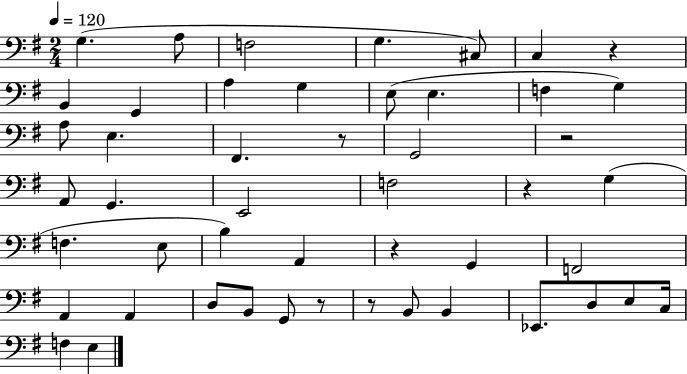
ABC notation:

X:1
T:
M:2/4
L:1/8
Q:1/4=120
K:G clef=bass
(G,3 A, | =F,4 | G,3 ^C,) | C,2 z2 |
B,,2 G,,2 | A,2 G,2 | (E, E,3 | =F,2 G,2) |
A, E,3 | F,,3 z | G,,4 | z4 |
A,, G,,3 | E,,4 | =F,4 | z2 (G,2 |
=F,3 E, | B,2) A,,2 | z2 G,,2 | =F,,4 |
A,,2 A,,2 | D, B,, G,, z | z B,, B,,2 | _E,,3/2 D, =E, C,/2 |
=F,2 E,2 |]